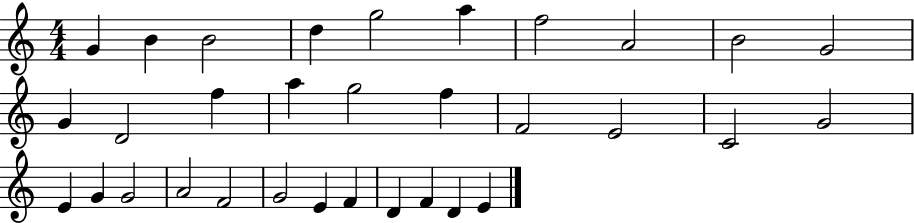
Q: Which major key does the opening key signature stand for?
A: C major